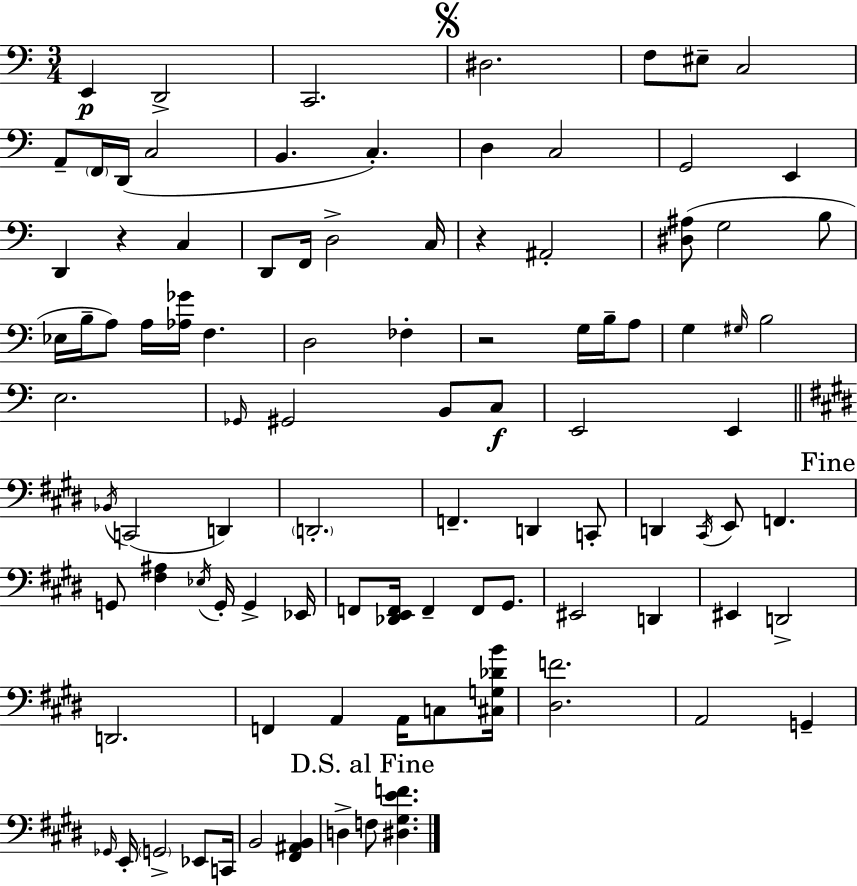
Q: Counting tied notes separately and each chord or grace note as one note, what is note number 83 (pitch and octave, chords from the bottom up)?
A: G2